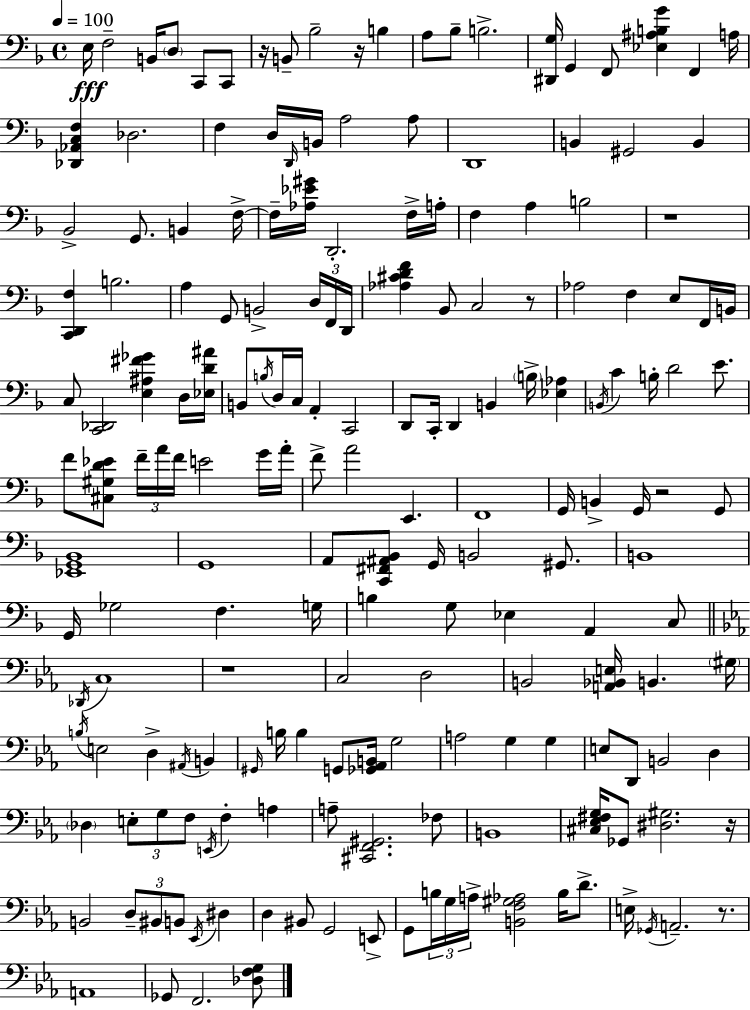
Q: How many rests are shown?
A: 8